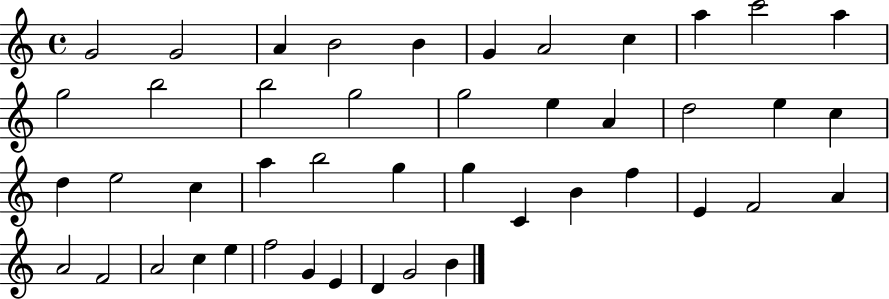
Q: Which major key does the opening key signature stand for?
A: C major